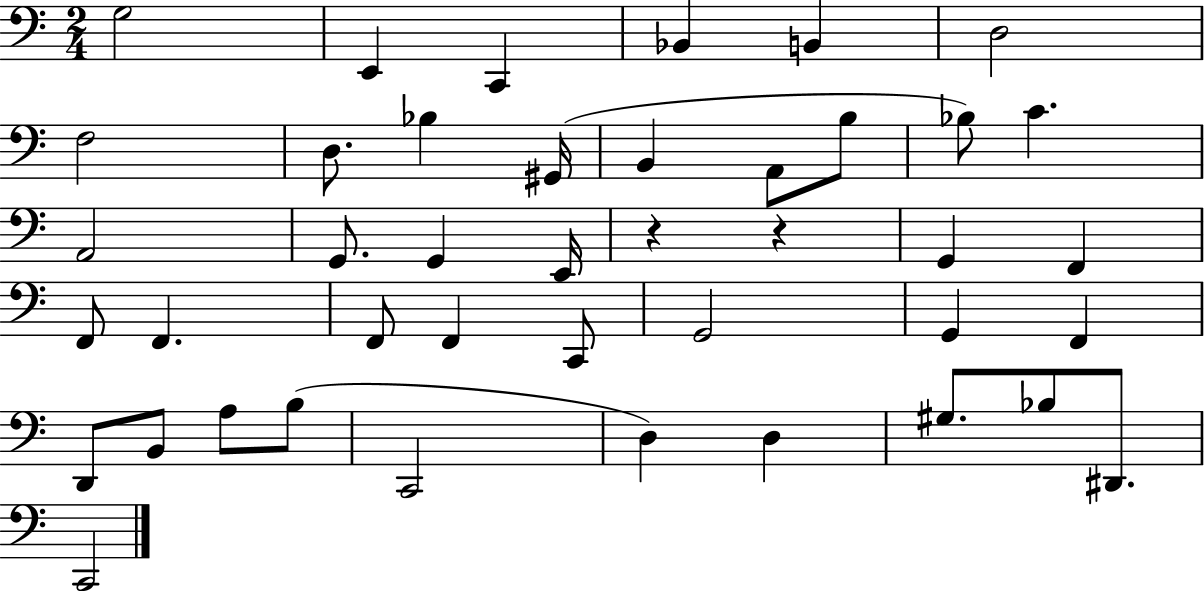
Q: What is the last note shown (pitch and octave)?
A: C2